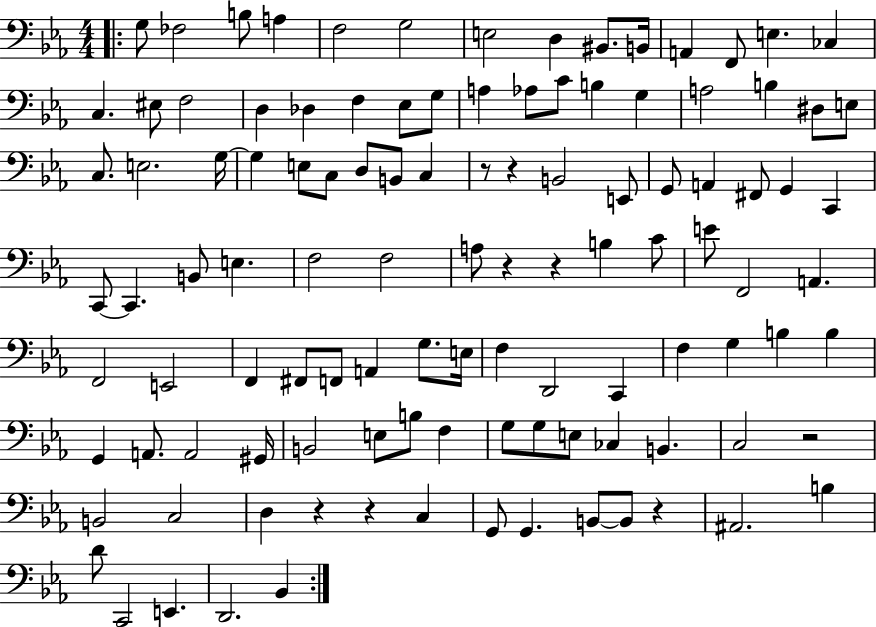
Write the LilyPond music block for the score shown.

{
  \clef bass
  \numericTimeSignature
  \time 4/4
  \key ees \major
  \repeat volta 2 { \bar ".|:" g8 fes2 b8 a4 | f2 g2 | e2 d4 bis,8. b,16 | a,4 f,8 e4. ces4 | \break c4. eis8 f2 | d4 des4 f4 ees8 g8 | a4 aes8 c'8 b4 g4 | a2 b4 dis8 e8 | \break c8. e2. g16~ | g4 e8 c8 d8 b,8 c4 | r8 r4 b,2 e,8 | g,8 a,4 fis,8 g,4 c,4 | \break c,8~ c,4. b,8 e4. | f2 f2 | a8 r4 r4 b4 c'8 | e'8 f,2 a,4. | \break f,2 e,2 | f,4 fis,8 f,8 a,4 g8. e16 | f4 d,2 c,4 | f4 g4 b4 b4 | \break g,4 a,8. a,2 gis,16 | b,2 e8 b8 f4 | g8 g8 e8 ces4 b,4. | c2 r2 | \break b,2 c2 | d4 r4 r4 c4 | g,8 g,4. b,8~ b,8 r4 | ais,2. b4 | \break d'8 c,2 e,4. | d,2. bes,4 | }
}